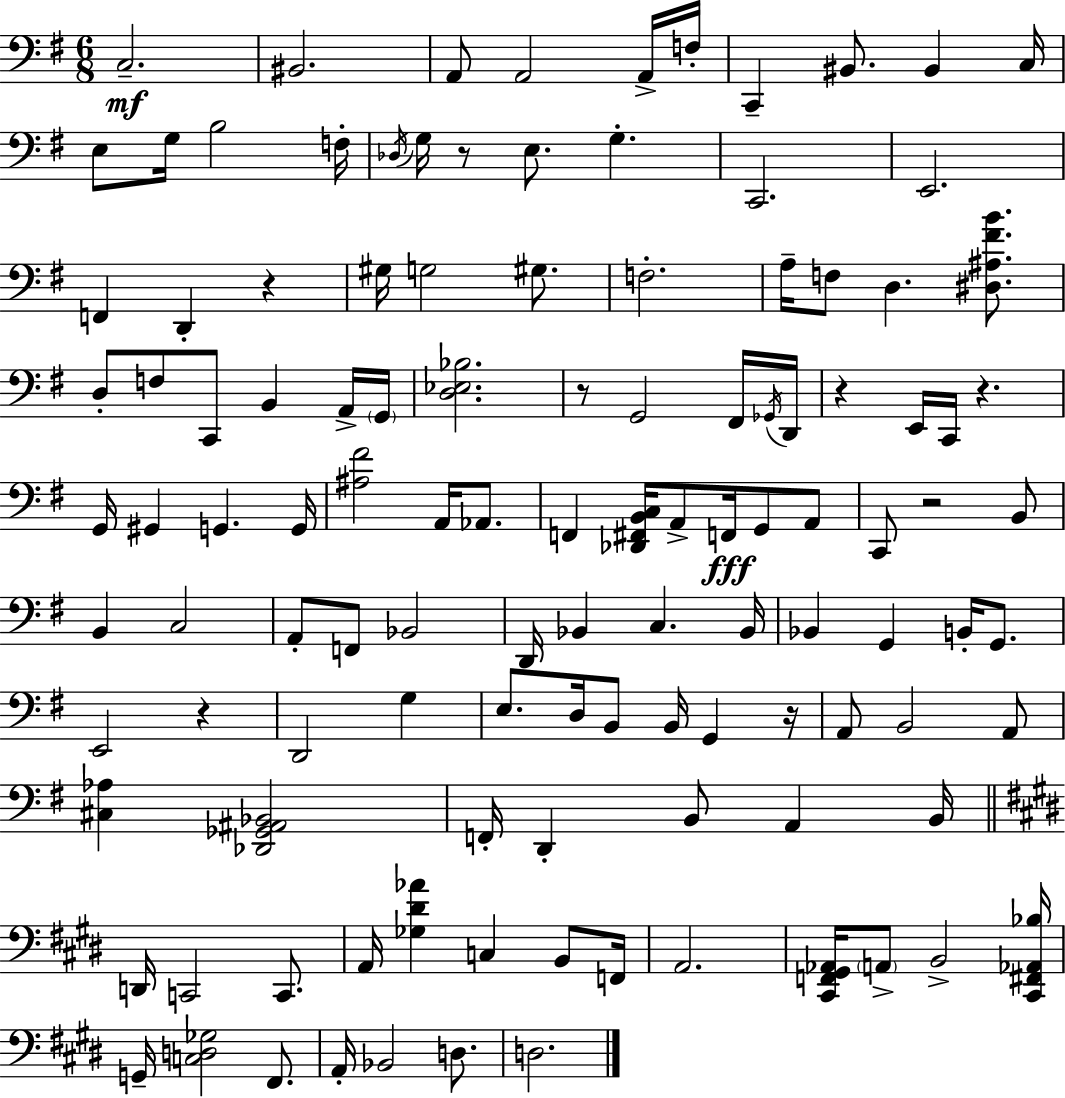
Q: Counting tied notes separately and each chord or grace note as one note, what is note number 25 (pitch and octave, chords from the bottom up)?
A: G#3